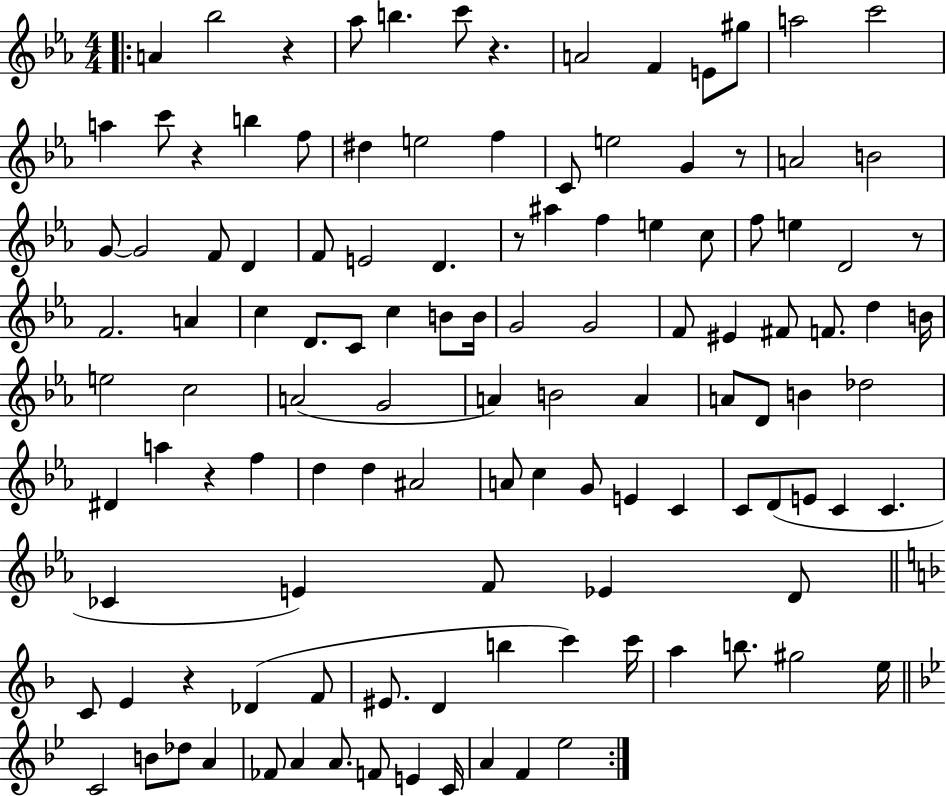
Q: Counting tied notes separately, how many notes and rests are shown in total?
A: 119